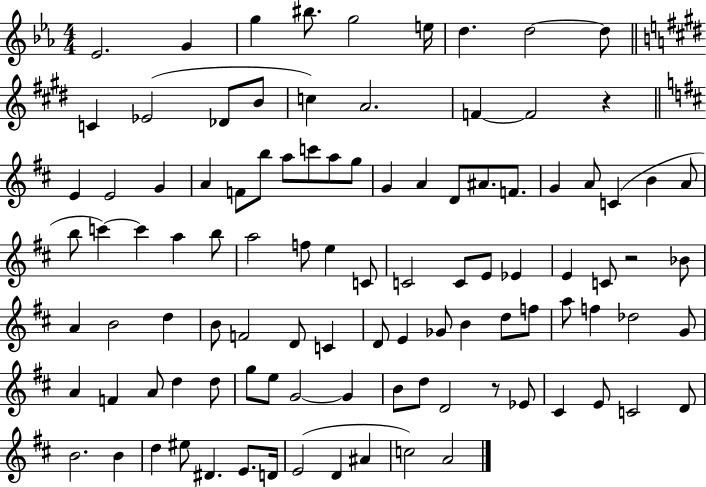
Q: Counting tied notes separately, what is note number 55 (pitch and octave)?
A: B4